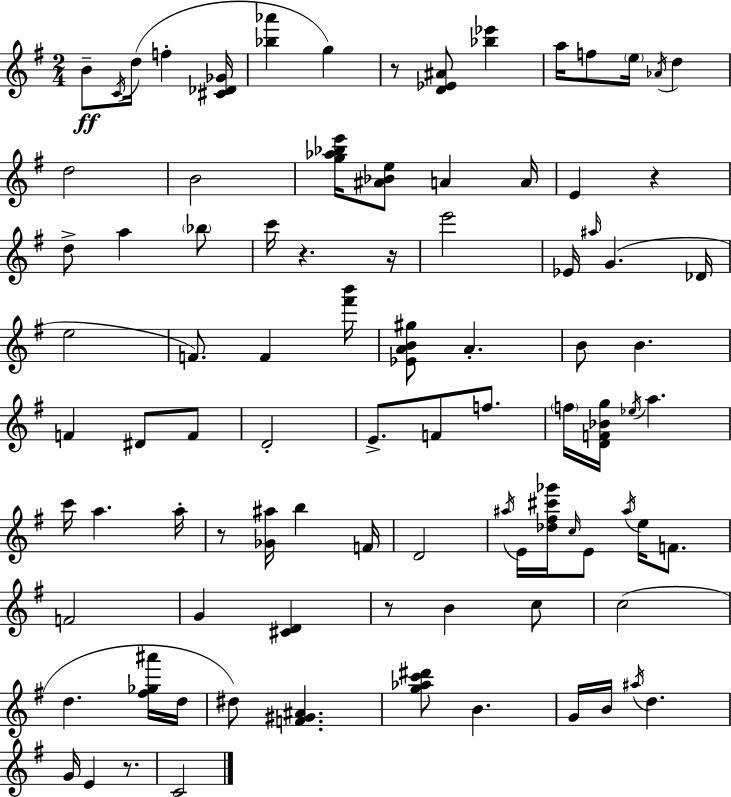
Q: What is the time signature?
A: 2/4